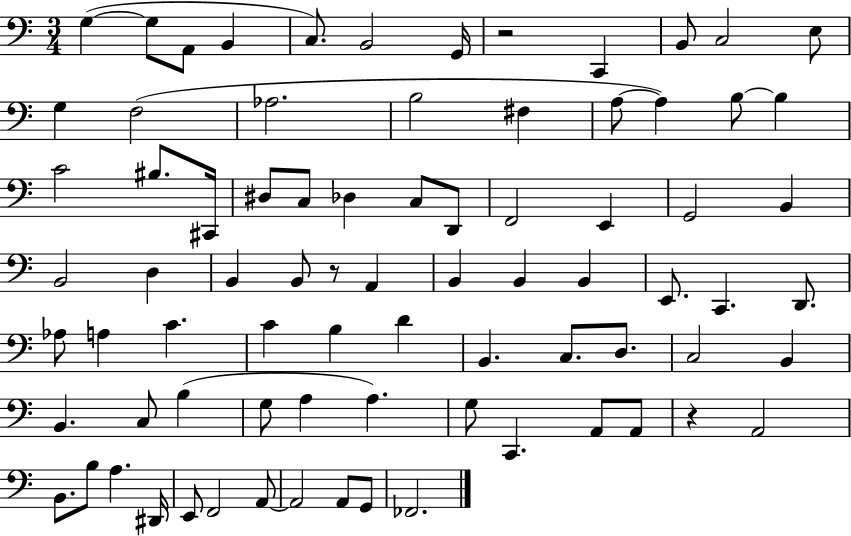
X:1
T:
M:3/4
L:1/8
K:C clef=bass
(G,2- G, A,, B,,2 | C,3/2) B,,4 G,,/2 | z4 C,,2 | B,, C,4 E, |
G,2 (F,4 | _A,6 | B,4 ^F,2 | A,- A,2) B,- B,2 |
C4 ^B,3/2 ^C,,/2 | ^D, C, _D,2 C, =D,, | F,,4 E,,2 | G,,4 B,,2 |
B,,4 D,2 | B,,2 B,, z A,,2 | B,,2 B,,2 B,,2 | E,,3/2 C,,3 D,,3/2 |
_A, =A,2 C3 | C2 B,2 D2 | B,,3 C,3/2 D,3/2 | C,4 B,,2 |
B,,3 C, (B,2 | G, A,2 A,3) | G, C,,3 A,, A,, | z2 A,,4 |
B,,3/2 B, A,3 ^D,,/2 | E,, F,,4 A,,- | A,,4 A,, G,, | _F,,6 |]